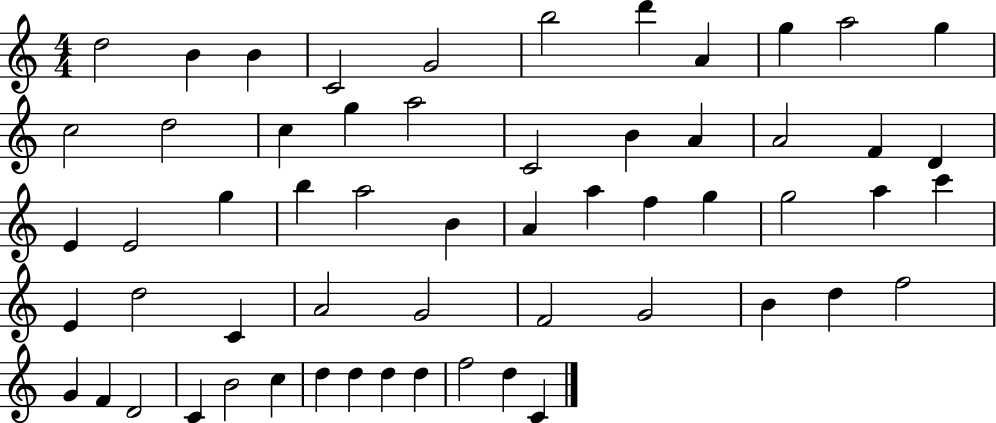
X:1
T:
M:4/4
L:1/8
K:C
d4 B2 B2 | C4 G4 | b4 d'2 A2 | g2 a4 g2 |
c4 d4 | c2 g2 a4 | C4 B2 A2 | A4 F2 D2 |
E2 E4 g2 | b2 a4 B2 | A2 a2 f2 g2 | g4 a2 c'2 |
E2 d4 C2 | A4 G4 | F4 G4 | B2 d2 f4 |
G2 F2 D4 | C2 B4 c2 | d2 d2 d2 d2 | f4 d2 C2 |]